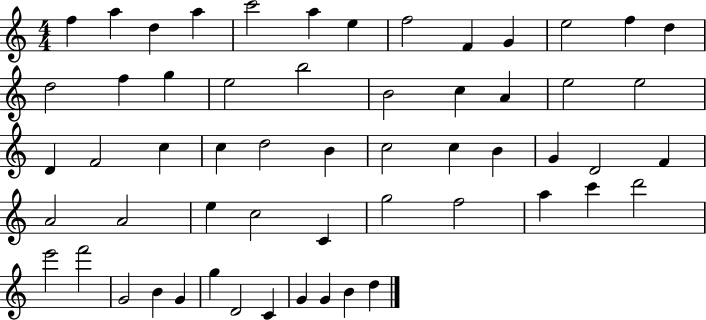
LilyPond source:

{
  \clef treble
  \numericTimeSignature
  \time 4/4
  \key c \major
  f''4 a''4 d''4 a''4 | c'''2 a''4 e''4 | f''2 f'4 g'4 | e''2 f''4 d''4 | \break d''2 f''4 g''4 | e''2 b''2 | b'2 c''4 a'4 | e''2 e''2 | \break d'4 f'2 c''4 | c''4 d''2 b'4 | c''2 c''4 b'4 | g'4 d'2 f'4 | \break a'2 a'2 | e''4 c''2 c'4 | g''2 f''2 | a''4 c'''4 d'''2 | \break e'''2 f'''2 | g'2 b'4 g'4 | g''4 d'2 c'4 | g'4 g'4 b'4 d''4 | \break \bar "|."
}